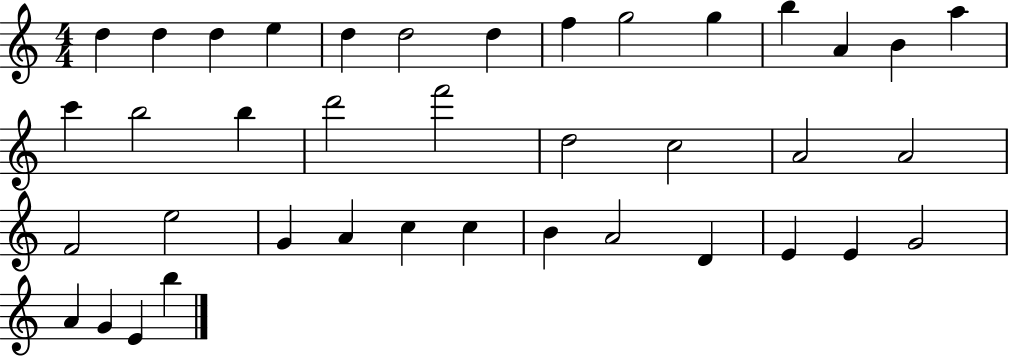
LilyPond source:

{
  \clef treble
  \numericTimeSignature
  \time 4/4
  \key c \major
  d''4 d''4 d''4 e''4 | d''4 d''2 d''4 | f''4 g''2 g''4 | b''4 a'4 b'4 a''4 | \break c'''4 b''2 b''4 | d'''2 f'''2 | d''2 c''2 | a'2 a'2 | \break f'2 e''2 | g'4 a'4 c''4 c''4 | b'4 a'2 d'4 | e'4 e'4 g'2 | \break a'4 g'4 e'4 b''4 | \bar "|."
}